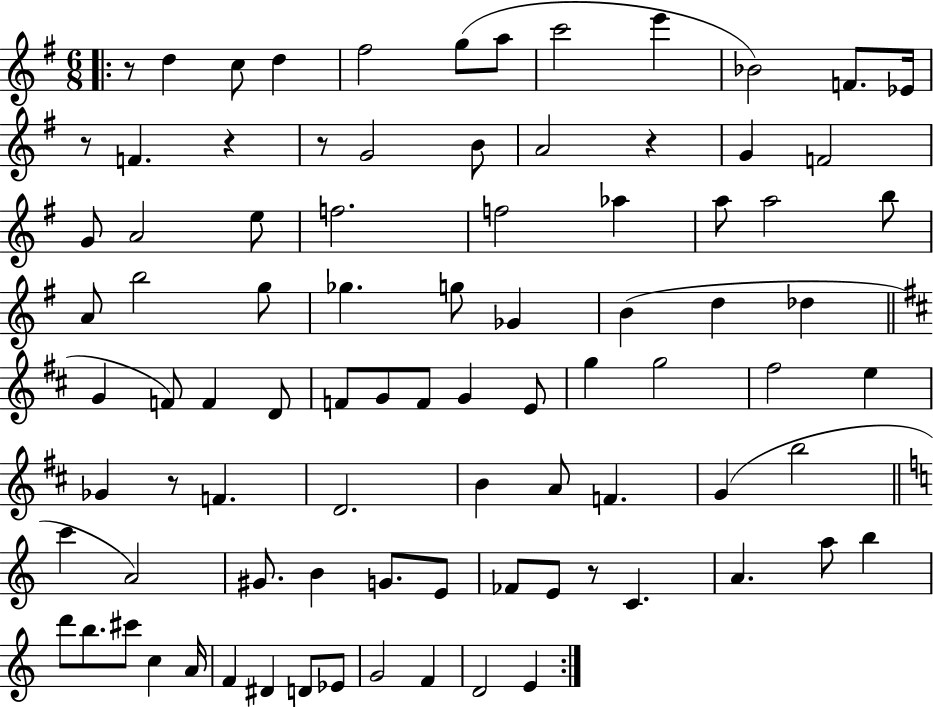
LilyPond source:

{
  \clef treble
  \numericTimeSignature
  \time 6/8
  \key g \major
  \repeat volta 2 { \bar ".|:" r8 d''4 c''8 d''4 | fis''2 g''8( a''8 | c'''2 e'''4 | bes'2) f'8. ees'16 | \break r8 f'4. r4 | r8 g'2 b'8 | a'2 r4 | g'4 f'2 | \break g'8 a'2 e''8 | f''2. | f''2 aes''4 | a''8 a''2 b''8 | \break a'8 b''2 g''8 | ges''4. g''8 ges'4 | b'4( d''4 des''4 | \bar "||" \break \key b \minor g'4 f'8) f'4 d'8 | f'8 g'8 f'8 g'4 e'8 | g''4 g''2 | fis''2 e''4 | \break ges'4 r8 f'4. | d'2. | b'4 a'8 f'4. | g'4( b''2 | \break \bar "||" \break \key a \minor c'''4 a'2) | gis'8. b'4 g'8. e'8 | fes'8 e'8 r8 c'4. | a'4. a''8 b''4 | \break d'''8 b''8. cis'''8 c''4 a'16 | f'4 dis'4 d'8 ees'8 | g'2 f'4 | d'2 e'4 | \break }
}